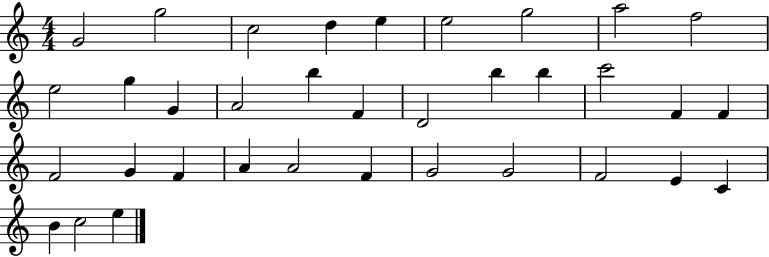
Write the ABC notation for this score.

X:1
T:
M:4/4
L:1/8
K:C
G4 g4 | c4 d2 e2 | e4 g4 | a4 f4 |
e4 g2 G2 | A4 b2 F2 | D4 b2 b2 | c'4 F2 F2 |
F4 G2 F2 | A2 A4 F2 | G4 G4 | F4 E2 C2 |
B2 c4 e2 |]